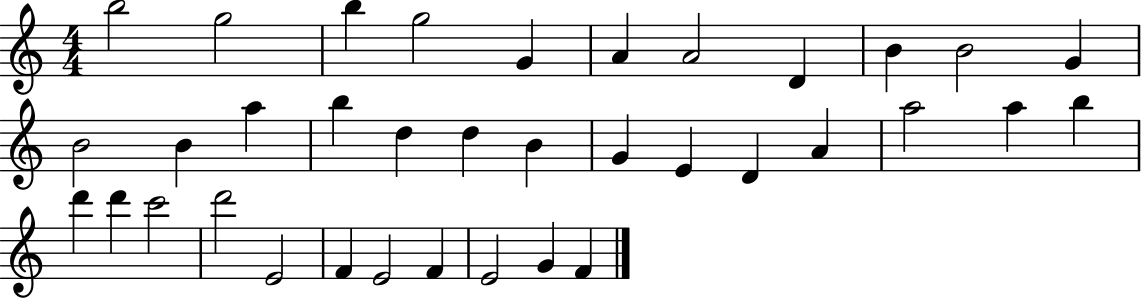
X:1
T:
M:4/4
L:1/8
K:C
b4 g4 | b2 g4 G2 | A2 A4 D2 | B2 B4 G2 |
B4 B2 a2 | b2 d2 d2 B2 | G2 E2 D2 A2 | a4 a2 b2 |
d'2 d'2 c'4 | d'4 E4 | F2 E4 F2 | E4 G2 F2 |]